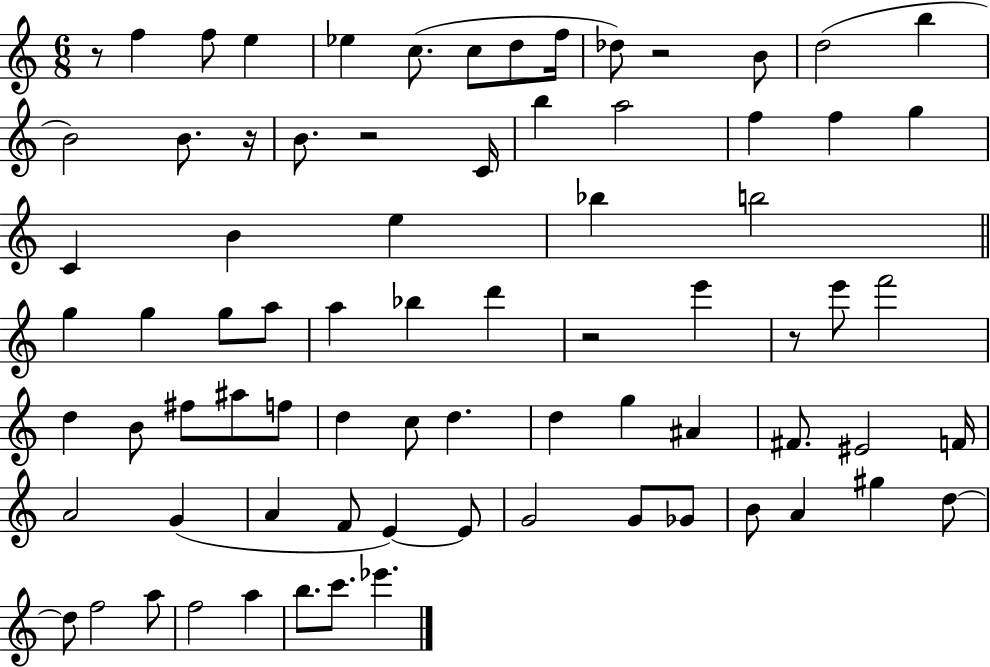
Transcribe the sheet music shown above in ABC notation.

X:1
T:
M:6/8
L:1/8
K:C
z f2 f e2 | _e2 (c3/2 c d f/2 | _d) z4 B | (d4 b2 |
B4) B3/2 z/2 | B3/2 z4 C/2 | b2 a4 | f2 f2 g2 |
C2 B2 e2 | _b2 =b4 ||
K:Am
g2 g2 g a | a2 _b2 d'2 | z4 e'2 | z e' f'4 |
d2 B ^f ^a =f | d2 c d3 | d2 g2 ^A2 | ^F3/2 ^E4 =F/2 |
A4 (G2 | A2 F E2-) E | G4 G _G | B A2 ^g2 d- |
d f4 a | f4 a2 | b3/2 c'3/2 _e'3 |]